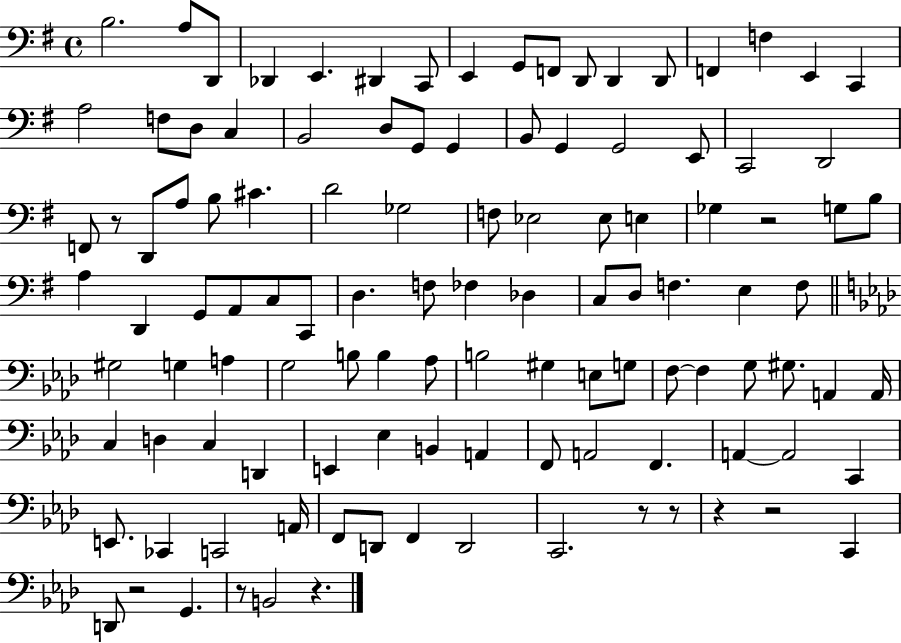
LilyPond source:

{
  \clef bass
  \time 4/4
  \defaultTimeSignature
  \key g \major
  b2. a8 d,8 | des,4 e,4. dis,4 c,8 | e,4 g,8 f,8 d,8 d,4 d,8 | f,4 f4 e,4 c,4 | \break a2 f8 d8 c4 | b,2 d8 g,8 g,4 | b,8 g,4 g,2 e,8 | c,2 d,2 | \break f,8 r8 d,8 a8 b8 cis'4. | d'2 ges2 | f8 ees2 ees8 e4 | ges4 r2 g8 b8 | \break a4 d,4 g,8 a,8 c8 c,8 | d4. f8 fes4 des4 | c8 d8 f4. e4 f8 | \bar "||" \break \key f \minor gis2 g4 a4 | g2 b8 b4 aes8 | b2 gis4 e8 g8 | f8~ f4 g8 gis8. a,4 a,16 | \break c4 d4 c4 d,4 | e,4 ees4 b,4 a,4 | f,8 a,2 f,4. | a,4~ a,2 c,4 | \break e,8. ces,4 c,2 a,16 | f,8 d,8 f,4 d,2 | c,2. r8 r8 | r4 r2 c,4 | \break d,8 r2 g,4. | r8 b,2 r4. | \bar "|."
}